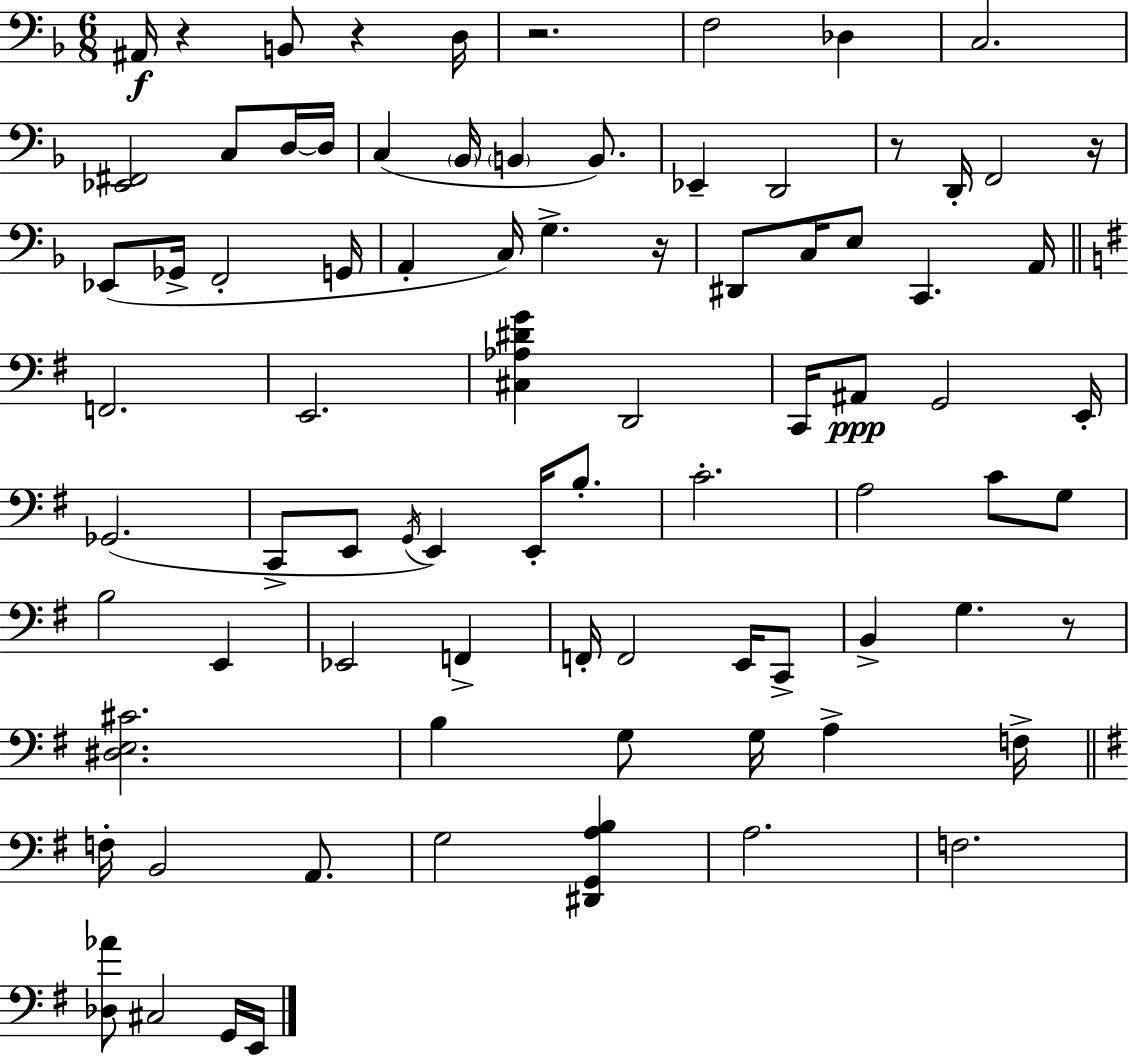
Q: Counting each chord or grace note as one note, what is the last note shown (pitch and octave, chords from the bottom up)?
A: E2